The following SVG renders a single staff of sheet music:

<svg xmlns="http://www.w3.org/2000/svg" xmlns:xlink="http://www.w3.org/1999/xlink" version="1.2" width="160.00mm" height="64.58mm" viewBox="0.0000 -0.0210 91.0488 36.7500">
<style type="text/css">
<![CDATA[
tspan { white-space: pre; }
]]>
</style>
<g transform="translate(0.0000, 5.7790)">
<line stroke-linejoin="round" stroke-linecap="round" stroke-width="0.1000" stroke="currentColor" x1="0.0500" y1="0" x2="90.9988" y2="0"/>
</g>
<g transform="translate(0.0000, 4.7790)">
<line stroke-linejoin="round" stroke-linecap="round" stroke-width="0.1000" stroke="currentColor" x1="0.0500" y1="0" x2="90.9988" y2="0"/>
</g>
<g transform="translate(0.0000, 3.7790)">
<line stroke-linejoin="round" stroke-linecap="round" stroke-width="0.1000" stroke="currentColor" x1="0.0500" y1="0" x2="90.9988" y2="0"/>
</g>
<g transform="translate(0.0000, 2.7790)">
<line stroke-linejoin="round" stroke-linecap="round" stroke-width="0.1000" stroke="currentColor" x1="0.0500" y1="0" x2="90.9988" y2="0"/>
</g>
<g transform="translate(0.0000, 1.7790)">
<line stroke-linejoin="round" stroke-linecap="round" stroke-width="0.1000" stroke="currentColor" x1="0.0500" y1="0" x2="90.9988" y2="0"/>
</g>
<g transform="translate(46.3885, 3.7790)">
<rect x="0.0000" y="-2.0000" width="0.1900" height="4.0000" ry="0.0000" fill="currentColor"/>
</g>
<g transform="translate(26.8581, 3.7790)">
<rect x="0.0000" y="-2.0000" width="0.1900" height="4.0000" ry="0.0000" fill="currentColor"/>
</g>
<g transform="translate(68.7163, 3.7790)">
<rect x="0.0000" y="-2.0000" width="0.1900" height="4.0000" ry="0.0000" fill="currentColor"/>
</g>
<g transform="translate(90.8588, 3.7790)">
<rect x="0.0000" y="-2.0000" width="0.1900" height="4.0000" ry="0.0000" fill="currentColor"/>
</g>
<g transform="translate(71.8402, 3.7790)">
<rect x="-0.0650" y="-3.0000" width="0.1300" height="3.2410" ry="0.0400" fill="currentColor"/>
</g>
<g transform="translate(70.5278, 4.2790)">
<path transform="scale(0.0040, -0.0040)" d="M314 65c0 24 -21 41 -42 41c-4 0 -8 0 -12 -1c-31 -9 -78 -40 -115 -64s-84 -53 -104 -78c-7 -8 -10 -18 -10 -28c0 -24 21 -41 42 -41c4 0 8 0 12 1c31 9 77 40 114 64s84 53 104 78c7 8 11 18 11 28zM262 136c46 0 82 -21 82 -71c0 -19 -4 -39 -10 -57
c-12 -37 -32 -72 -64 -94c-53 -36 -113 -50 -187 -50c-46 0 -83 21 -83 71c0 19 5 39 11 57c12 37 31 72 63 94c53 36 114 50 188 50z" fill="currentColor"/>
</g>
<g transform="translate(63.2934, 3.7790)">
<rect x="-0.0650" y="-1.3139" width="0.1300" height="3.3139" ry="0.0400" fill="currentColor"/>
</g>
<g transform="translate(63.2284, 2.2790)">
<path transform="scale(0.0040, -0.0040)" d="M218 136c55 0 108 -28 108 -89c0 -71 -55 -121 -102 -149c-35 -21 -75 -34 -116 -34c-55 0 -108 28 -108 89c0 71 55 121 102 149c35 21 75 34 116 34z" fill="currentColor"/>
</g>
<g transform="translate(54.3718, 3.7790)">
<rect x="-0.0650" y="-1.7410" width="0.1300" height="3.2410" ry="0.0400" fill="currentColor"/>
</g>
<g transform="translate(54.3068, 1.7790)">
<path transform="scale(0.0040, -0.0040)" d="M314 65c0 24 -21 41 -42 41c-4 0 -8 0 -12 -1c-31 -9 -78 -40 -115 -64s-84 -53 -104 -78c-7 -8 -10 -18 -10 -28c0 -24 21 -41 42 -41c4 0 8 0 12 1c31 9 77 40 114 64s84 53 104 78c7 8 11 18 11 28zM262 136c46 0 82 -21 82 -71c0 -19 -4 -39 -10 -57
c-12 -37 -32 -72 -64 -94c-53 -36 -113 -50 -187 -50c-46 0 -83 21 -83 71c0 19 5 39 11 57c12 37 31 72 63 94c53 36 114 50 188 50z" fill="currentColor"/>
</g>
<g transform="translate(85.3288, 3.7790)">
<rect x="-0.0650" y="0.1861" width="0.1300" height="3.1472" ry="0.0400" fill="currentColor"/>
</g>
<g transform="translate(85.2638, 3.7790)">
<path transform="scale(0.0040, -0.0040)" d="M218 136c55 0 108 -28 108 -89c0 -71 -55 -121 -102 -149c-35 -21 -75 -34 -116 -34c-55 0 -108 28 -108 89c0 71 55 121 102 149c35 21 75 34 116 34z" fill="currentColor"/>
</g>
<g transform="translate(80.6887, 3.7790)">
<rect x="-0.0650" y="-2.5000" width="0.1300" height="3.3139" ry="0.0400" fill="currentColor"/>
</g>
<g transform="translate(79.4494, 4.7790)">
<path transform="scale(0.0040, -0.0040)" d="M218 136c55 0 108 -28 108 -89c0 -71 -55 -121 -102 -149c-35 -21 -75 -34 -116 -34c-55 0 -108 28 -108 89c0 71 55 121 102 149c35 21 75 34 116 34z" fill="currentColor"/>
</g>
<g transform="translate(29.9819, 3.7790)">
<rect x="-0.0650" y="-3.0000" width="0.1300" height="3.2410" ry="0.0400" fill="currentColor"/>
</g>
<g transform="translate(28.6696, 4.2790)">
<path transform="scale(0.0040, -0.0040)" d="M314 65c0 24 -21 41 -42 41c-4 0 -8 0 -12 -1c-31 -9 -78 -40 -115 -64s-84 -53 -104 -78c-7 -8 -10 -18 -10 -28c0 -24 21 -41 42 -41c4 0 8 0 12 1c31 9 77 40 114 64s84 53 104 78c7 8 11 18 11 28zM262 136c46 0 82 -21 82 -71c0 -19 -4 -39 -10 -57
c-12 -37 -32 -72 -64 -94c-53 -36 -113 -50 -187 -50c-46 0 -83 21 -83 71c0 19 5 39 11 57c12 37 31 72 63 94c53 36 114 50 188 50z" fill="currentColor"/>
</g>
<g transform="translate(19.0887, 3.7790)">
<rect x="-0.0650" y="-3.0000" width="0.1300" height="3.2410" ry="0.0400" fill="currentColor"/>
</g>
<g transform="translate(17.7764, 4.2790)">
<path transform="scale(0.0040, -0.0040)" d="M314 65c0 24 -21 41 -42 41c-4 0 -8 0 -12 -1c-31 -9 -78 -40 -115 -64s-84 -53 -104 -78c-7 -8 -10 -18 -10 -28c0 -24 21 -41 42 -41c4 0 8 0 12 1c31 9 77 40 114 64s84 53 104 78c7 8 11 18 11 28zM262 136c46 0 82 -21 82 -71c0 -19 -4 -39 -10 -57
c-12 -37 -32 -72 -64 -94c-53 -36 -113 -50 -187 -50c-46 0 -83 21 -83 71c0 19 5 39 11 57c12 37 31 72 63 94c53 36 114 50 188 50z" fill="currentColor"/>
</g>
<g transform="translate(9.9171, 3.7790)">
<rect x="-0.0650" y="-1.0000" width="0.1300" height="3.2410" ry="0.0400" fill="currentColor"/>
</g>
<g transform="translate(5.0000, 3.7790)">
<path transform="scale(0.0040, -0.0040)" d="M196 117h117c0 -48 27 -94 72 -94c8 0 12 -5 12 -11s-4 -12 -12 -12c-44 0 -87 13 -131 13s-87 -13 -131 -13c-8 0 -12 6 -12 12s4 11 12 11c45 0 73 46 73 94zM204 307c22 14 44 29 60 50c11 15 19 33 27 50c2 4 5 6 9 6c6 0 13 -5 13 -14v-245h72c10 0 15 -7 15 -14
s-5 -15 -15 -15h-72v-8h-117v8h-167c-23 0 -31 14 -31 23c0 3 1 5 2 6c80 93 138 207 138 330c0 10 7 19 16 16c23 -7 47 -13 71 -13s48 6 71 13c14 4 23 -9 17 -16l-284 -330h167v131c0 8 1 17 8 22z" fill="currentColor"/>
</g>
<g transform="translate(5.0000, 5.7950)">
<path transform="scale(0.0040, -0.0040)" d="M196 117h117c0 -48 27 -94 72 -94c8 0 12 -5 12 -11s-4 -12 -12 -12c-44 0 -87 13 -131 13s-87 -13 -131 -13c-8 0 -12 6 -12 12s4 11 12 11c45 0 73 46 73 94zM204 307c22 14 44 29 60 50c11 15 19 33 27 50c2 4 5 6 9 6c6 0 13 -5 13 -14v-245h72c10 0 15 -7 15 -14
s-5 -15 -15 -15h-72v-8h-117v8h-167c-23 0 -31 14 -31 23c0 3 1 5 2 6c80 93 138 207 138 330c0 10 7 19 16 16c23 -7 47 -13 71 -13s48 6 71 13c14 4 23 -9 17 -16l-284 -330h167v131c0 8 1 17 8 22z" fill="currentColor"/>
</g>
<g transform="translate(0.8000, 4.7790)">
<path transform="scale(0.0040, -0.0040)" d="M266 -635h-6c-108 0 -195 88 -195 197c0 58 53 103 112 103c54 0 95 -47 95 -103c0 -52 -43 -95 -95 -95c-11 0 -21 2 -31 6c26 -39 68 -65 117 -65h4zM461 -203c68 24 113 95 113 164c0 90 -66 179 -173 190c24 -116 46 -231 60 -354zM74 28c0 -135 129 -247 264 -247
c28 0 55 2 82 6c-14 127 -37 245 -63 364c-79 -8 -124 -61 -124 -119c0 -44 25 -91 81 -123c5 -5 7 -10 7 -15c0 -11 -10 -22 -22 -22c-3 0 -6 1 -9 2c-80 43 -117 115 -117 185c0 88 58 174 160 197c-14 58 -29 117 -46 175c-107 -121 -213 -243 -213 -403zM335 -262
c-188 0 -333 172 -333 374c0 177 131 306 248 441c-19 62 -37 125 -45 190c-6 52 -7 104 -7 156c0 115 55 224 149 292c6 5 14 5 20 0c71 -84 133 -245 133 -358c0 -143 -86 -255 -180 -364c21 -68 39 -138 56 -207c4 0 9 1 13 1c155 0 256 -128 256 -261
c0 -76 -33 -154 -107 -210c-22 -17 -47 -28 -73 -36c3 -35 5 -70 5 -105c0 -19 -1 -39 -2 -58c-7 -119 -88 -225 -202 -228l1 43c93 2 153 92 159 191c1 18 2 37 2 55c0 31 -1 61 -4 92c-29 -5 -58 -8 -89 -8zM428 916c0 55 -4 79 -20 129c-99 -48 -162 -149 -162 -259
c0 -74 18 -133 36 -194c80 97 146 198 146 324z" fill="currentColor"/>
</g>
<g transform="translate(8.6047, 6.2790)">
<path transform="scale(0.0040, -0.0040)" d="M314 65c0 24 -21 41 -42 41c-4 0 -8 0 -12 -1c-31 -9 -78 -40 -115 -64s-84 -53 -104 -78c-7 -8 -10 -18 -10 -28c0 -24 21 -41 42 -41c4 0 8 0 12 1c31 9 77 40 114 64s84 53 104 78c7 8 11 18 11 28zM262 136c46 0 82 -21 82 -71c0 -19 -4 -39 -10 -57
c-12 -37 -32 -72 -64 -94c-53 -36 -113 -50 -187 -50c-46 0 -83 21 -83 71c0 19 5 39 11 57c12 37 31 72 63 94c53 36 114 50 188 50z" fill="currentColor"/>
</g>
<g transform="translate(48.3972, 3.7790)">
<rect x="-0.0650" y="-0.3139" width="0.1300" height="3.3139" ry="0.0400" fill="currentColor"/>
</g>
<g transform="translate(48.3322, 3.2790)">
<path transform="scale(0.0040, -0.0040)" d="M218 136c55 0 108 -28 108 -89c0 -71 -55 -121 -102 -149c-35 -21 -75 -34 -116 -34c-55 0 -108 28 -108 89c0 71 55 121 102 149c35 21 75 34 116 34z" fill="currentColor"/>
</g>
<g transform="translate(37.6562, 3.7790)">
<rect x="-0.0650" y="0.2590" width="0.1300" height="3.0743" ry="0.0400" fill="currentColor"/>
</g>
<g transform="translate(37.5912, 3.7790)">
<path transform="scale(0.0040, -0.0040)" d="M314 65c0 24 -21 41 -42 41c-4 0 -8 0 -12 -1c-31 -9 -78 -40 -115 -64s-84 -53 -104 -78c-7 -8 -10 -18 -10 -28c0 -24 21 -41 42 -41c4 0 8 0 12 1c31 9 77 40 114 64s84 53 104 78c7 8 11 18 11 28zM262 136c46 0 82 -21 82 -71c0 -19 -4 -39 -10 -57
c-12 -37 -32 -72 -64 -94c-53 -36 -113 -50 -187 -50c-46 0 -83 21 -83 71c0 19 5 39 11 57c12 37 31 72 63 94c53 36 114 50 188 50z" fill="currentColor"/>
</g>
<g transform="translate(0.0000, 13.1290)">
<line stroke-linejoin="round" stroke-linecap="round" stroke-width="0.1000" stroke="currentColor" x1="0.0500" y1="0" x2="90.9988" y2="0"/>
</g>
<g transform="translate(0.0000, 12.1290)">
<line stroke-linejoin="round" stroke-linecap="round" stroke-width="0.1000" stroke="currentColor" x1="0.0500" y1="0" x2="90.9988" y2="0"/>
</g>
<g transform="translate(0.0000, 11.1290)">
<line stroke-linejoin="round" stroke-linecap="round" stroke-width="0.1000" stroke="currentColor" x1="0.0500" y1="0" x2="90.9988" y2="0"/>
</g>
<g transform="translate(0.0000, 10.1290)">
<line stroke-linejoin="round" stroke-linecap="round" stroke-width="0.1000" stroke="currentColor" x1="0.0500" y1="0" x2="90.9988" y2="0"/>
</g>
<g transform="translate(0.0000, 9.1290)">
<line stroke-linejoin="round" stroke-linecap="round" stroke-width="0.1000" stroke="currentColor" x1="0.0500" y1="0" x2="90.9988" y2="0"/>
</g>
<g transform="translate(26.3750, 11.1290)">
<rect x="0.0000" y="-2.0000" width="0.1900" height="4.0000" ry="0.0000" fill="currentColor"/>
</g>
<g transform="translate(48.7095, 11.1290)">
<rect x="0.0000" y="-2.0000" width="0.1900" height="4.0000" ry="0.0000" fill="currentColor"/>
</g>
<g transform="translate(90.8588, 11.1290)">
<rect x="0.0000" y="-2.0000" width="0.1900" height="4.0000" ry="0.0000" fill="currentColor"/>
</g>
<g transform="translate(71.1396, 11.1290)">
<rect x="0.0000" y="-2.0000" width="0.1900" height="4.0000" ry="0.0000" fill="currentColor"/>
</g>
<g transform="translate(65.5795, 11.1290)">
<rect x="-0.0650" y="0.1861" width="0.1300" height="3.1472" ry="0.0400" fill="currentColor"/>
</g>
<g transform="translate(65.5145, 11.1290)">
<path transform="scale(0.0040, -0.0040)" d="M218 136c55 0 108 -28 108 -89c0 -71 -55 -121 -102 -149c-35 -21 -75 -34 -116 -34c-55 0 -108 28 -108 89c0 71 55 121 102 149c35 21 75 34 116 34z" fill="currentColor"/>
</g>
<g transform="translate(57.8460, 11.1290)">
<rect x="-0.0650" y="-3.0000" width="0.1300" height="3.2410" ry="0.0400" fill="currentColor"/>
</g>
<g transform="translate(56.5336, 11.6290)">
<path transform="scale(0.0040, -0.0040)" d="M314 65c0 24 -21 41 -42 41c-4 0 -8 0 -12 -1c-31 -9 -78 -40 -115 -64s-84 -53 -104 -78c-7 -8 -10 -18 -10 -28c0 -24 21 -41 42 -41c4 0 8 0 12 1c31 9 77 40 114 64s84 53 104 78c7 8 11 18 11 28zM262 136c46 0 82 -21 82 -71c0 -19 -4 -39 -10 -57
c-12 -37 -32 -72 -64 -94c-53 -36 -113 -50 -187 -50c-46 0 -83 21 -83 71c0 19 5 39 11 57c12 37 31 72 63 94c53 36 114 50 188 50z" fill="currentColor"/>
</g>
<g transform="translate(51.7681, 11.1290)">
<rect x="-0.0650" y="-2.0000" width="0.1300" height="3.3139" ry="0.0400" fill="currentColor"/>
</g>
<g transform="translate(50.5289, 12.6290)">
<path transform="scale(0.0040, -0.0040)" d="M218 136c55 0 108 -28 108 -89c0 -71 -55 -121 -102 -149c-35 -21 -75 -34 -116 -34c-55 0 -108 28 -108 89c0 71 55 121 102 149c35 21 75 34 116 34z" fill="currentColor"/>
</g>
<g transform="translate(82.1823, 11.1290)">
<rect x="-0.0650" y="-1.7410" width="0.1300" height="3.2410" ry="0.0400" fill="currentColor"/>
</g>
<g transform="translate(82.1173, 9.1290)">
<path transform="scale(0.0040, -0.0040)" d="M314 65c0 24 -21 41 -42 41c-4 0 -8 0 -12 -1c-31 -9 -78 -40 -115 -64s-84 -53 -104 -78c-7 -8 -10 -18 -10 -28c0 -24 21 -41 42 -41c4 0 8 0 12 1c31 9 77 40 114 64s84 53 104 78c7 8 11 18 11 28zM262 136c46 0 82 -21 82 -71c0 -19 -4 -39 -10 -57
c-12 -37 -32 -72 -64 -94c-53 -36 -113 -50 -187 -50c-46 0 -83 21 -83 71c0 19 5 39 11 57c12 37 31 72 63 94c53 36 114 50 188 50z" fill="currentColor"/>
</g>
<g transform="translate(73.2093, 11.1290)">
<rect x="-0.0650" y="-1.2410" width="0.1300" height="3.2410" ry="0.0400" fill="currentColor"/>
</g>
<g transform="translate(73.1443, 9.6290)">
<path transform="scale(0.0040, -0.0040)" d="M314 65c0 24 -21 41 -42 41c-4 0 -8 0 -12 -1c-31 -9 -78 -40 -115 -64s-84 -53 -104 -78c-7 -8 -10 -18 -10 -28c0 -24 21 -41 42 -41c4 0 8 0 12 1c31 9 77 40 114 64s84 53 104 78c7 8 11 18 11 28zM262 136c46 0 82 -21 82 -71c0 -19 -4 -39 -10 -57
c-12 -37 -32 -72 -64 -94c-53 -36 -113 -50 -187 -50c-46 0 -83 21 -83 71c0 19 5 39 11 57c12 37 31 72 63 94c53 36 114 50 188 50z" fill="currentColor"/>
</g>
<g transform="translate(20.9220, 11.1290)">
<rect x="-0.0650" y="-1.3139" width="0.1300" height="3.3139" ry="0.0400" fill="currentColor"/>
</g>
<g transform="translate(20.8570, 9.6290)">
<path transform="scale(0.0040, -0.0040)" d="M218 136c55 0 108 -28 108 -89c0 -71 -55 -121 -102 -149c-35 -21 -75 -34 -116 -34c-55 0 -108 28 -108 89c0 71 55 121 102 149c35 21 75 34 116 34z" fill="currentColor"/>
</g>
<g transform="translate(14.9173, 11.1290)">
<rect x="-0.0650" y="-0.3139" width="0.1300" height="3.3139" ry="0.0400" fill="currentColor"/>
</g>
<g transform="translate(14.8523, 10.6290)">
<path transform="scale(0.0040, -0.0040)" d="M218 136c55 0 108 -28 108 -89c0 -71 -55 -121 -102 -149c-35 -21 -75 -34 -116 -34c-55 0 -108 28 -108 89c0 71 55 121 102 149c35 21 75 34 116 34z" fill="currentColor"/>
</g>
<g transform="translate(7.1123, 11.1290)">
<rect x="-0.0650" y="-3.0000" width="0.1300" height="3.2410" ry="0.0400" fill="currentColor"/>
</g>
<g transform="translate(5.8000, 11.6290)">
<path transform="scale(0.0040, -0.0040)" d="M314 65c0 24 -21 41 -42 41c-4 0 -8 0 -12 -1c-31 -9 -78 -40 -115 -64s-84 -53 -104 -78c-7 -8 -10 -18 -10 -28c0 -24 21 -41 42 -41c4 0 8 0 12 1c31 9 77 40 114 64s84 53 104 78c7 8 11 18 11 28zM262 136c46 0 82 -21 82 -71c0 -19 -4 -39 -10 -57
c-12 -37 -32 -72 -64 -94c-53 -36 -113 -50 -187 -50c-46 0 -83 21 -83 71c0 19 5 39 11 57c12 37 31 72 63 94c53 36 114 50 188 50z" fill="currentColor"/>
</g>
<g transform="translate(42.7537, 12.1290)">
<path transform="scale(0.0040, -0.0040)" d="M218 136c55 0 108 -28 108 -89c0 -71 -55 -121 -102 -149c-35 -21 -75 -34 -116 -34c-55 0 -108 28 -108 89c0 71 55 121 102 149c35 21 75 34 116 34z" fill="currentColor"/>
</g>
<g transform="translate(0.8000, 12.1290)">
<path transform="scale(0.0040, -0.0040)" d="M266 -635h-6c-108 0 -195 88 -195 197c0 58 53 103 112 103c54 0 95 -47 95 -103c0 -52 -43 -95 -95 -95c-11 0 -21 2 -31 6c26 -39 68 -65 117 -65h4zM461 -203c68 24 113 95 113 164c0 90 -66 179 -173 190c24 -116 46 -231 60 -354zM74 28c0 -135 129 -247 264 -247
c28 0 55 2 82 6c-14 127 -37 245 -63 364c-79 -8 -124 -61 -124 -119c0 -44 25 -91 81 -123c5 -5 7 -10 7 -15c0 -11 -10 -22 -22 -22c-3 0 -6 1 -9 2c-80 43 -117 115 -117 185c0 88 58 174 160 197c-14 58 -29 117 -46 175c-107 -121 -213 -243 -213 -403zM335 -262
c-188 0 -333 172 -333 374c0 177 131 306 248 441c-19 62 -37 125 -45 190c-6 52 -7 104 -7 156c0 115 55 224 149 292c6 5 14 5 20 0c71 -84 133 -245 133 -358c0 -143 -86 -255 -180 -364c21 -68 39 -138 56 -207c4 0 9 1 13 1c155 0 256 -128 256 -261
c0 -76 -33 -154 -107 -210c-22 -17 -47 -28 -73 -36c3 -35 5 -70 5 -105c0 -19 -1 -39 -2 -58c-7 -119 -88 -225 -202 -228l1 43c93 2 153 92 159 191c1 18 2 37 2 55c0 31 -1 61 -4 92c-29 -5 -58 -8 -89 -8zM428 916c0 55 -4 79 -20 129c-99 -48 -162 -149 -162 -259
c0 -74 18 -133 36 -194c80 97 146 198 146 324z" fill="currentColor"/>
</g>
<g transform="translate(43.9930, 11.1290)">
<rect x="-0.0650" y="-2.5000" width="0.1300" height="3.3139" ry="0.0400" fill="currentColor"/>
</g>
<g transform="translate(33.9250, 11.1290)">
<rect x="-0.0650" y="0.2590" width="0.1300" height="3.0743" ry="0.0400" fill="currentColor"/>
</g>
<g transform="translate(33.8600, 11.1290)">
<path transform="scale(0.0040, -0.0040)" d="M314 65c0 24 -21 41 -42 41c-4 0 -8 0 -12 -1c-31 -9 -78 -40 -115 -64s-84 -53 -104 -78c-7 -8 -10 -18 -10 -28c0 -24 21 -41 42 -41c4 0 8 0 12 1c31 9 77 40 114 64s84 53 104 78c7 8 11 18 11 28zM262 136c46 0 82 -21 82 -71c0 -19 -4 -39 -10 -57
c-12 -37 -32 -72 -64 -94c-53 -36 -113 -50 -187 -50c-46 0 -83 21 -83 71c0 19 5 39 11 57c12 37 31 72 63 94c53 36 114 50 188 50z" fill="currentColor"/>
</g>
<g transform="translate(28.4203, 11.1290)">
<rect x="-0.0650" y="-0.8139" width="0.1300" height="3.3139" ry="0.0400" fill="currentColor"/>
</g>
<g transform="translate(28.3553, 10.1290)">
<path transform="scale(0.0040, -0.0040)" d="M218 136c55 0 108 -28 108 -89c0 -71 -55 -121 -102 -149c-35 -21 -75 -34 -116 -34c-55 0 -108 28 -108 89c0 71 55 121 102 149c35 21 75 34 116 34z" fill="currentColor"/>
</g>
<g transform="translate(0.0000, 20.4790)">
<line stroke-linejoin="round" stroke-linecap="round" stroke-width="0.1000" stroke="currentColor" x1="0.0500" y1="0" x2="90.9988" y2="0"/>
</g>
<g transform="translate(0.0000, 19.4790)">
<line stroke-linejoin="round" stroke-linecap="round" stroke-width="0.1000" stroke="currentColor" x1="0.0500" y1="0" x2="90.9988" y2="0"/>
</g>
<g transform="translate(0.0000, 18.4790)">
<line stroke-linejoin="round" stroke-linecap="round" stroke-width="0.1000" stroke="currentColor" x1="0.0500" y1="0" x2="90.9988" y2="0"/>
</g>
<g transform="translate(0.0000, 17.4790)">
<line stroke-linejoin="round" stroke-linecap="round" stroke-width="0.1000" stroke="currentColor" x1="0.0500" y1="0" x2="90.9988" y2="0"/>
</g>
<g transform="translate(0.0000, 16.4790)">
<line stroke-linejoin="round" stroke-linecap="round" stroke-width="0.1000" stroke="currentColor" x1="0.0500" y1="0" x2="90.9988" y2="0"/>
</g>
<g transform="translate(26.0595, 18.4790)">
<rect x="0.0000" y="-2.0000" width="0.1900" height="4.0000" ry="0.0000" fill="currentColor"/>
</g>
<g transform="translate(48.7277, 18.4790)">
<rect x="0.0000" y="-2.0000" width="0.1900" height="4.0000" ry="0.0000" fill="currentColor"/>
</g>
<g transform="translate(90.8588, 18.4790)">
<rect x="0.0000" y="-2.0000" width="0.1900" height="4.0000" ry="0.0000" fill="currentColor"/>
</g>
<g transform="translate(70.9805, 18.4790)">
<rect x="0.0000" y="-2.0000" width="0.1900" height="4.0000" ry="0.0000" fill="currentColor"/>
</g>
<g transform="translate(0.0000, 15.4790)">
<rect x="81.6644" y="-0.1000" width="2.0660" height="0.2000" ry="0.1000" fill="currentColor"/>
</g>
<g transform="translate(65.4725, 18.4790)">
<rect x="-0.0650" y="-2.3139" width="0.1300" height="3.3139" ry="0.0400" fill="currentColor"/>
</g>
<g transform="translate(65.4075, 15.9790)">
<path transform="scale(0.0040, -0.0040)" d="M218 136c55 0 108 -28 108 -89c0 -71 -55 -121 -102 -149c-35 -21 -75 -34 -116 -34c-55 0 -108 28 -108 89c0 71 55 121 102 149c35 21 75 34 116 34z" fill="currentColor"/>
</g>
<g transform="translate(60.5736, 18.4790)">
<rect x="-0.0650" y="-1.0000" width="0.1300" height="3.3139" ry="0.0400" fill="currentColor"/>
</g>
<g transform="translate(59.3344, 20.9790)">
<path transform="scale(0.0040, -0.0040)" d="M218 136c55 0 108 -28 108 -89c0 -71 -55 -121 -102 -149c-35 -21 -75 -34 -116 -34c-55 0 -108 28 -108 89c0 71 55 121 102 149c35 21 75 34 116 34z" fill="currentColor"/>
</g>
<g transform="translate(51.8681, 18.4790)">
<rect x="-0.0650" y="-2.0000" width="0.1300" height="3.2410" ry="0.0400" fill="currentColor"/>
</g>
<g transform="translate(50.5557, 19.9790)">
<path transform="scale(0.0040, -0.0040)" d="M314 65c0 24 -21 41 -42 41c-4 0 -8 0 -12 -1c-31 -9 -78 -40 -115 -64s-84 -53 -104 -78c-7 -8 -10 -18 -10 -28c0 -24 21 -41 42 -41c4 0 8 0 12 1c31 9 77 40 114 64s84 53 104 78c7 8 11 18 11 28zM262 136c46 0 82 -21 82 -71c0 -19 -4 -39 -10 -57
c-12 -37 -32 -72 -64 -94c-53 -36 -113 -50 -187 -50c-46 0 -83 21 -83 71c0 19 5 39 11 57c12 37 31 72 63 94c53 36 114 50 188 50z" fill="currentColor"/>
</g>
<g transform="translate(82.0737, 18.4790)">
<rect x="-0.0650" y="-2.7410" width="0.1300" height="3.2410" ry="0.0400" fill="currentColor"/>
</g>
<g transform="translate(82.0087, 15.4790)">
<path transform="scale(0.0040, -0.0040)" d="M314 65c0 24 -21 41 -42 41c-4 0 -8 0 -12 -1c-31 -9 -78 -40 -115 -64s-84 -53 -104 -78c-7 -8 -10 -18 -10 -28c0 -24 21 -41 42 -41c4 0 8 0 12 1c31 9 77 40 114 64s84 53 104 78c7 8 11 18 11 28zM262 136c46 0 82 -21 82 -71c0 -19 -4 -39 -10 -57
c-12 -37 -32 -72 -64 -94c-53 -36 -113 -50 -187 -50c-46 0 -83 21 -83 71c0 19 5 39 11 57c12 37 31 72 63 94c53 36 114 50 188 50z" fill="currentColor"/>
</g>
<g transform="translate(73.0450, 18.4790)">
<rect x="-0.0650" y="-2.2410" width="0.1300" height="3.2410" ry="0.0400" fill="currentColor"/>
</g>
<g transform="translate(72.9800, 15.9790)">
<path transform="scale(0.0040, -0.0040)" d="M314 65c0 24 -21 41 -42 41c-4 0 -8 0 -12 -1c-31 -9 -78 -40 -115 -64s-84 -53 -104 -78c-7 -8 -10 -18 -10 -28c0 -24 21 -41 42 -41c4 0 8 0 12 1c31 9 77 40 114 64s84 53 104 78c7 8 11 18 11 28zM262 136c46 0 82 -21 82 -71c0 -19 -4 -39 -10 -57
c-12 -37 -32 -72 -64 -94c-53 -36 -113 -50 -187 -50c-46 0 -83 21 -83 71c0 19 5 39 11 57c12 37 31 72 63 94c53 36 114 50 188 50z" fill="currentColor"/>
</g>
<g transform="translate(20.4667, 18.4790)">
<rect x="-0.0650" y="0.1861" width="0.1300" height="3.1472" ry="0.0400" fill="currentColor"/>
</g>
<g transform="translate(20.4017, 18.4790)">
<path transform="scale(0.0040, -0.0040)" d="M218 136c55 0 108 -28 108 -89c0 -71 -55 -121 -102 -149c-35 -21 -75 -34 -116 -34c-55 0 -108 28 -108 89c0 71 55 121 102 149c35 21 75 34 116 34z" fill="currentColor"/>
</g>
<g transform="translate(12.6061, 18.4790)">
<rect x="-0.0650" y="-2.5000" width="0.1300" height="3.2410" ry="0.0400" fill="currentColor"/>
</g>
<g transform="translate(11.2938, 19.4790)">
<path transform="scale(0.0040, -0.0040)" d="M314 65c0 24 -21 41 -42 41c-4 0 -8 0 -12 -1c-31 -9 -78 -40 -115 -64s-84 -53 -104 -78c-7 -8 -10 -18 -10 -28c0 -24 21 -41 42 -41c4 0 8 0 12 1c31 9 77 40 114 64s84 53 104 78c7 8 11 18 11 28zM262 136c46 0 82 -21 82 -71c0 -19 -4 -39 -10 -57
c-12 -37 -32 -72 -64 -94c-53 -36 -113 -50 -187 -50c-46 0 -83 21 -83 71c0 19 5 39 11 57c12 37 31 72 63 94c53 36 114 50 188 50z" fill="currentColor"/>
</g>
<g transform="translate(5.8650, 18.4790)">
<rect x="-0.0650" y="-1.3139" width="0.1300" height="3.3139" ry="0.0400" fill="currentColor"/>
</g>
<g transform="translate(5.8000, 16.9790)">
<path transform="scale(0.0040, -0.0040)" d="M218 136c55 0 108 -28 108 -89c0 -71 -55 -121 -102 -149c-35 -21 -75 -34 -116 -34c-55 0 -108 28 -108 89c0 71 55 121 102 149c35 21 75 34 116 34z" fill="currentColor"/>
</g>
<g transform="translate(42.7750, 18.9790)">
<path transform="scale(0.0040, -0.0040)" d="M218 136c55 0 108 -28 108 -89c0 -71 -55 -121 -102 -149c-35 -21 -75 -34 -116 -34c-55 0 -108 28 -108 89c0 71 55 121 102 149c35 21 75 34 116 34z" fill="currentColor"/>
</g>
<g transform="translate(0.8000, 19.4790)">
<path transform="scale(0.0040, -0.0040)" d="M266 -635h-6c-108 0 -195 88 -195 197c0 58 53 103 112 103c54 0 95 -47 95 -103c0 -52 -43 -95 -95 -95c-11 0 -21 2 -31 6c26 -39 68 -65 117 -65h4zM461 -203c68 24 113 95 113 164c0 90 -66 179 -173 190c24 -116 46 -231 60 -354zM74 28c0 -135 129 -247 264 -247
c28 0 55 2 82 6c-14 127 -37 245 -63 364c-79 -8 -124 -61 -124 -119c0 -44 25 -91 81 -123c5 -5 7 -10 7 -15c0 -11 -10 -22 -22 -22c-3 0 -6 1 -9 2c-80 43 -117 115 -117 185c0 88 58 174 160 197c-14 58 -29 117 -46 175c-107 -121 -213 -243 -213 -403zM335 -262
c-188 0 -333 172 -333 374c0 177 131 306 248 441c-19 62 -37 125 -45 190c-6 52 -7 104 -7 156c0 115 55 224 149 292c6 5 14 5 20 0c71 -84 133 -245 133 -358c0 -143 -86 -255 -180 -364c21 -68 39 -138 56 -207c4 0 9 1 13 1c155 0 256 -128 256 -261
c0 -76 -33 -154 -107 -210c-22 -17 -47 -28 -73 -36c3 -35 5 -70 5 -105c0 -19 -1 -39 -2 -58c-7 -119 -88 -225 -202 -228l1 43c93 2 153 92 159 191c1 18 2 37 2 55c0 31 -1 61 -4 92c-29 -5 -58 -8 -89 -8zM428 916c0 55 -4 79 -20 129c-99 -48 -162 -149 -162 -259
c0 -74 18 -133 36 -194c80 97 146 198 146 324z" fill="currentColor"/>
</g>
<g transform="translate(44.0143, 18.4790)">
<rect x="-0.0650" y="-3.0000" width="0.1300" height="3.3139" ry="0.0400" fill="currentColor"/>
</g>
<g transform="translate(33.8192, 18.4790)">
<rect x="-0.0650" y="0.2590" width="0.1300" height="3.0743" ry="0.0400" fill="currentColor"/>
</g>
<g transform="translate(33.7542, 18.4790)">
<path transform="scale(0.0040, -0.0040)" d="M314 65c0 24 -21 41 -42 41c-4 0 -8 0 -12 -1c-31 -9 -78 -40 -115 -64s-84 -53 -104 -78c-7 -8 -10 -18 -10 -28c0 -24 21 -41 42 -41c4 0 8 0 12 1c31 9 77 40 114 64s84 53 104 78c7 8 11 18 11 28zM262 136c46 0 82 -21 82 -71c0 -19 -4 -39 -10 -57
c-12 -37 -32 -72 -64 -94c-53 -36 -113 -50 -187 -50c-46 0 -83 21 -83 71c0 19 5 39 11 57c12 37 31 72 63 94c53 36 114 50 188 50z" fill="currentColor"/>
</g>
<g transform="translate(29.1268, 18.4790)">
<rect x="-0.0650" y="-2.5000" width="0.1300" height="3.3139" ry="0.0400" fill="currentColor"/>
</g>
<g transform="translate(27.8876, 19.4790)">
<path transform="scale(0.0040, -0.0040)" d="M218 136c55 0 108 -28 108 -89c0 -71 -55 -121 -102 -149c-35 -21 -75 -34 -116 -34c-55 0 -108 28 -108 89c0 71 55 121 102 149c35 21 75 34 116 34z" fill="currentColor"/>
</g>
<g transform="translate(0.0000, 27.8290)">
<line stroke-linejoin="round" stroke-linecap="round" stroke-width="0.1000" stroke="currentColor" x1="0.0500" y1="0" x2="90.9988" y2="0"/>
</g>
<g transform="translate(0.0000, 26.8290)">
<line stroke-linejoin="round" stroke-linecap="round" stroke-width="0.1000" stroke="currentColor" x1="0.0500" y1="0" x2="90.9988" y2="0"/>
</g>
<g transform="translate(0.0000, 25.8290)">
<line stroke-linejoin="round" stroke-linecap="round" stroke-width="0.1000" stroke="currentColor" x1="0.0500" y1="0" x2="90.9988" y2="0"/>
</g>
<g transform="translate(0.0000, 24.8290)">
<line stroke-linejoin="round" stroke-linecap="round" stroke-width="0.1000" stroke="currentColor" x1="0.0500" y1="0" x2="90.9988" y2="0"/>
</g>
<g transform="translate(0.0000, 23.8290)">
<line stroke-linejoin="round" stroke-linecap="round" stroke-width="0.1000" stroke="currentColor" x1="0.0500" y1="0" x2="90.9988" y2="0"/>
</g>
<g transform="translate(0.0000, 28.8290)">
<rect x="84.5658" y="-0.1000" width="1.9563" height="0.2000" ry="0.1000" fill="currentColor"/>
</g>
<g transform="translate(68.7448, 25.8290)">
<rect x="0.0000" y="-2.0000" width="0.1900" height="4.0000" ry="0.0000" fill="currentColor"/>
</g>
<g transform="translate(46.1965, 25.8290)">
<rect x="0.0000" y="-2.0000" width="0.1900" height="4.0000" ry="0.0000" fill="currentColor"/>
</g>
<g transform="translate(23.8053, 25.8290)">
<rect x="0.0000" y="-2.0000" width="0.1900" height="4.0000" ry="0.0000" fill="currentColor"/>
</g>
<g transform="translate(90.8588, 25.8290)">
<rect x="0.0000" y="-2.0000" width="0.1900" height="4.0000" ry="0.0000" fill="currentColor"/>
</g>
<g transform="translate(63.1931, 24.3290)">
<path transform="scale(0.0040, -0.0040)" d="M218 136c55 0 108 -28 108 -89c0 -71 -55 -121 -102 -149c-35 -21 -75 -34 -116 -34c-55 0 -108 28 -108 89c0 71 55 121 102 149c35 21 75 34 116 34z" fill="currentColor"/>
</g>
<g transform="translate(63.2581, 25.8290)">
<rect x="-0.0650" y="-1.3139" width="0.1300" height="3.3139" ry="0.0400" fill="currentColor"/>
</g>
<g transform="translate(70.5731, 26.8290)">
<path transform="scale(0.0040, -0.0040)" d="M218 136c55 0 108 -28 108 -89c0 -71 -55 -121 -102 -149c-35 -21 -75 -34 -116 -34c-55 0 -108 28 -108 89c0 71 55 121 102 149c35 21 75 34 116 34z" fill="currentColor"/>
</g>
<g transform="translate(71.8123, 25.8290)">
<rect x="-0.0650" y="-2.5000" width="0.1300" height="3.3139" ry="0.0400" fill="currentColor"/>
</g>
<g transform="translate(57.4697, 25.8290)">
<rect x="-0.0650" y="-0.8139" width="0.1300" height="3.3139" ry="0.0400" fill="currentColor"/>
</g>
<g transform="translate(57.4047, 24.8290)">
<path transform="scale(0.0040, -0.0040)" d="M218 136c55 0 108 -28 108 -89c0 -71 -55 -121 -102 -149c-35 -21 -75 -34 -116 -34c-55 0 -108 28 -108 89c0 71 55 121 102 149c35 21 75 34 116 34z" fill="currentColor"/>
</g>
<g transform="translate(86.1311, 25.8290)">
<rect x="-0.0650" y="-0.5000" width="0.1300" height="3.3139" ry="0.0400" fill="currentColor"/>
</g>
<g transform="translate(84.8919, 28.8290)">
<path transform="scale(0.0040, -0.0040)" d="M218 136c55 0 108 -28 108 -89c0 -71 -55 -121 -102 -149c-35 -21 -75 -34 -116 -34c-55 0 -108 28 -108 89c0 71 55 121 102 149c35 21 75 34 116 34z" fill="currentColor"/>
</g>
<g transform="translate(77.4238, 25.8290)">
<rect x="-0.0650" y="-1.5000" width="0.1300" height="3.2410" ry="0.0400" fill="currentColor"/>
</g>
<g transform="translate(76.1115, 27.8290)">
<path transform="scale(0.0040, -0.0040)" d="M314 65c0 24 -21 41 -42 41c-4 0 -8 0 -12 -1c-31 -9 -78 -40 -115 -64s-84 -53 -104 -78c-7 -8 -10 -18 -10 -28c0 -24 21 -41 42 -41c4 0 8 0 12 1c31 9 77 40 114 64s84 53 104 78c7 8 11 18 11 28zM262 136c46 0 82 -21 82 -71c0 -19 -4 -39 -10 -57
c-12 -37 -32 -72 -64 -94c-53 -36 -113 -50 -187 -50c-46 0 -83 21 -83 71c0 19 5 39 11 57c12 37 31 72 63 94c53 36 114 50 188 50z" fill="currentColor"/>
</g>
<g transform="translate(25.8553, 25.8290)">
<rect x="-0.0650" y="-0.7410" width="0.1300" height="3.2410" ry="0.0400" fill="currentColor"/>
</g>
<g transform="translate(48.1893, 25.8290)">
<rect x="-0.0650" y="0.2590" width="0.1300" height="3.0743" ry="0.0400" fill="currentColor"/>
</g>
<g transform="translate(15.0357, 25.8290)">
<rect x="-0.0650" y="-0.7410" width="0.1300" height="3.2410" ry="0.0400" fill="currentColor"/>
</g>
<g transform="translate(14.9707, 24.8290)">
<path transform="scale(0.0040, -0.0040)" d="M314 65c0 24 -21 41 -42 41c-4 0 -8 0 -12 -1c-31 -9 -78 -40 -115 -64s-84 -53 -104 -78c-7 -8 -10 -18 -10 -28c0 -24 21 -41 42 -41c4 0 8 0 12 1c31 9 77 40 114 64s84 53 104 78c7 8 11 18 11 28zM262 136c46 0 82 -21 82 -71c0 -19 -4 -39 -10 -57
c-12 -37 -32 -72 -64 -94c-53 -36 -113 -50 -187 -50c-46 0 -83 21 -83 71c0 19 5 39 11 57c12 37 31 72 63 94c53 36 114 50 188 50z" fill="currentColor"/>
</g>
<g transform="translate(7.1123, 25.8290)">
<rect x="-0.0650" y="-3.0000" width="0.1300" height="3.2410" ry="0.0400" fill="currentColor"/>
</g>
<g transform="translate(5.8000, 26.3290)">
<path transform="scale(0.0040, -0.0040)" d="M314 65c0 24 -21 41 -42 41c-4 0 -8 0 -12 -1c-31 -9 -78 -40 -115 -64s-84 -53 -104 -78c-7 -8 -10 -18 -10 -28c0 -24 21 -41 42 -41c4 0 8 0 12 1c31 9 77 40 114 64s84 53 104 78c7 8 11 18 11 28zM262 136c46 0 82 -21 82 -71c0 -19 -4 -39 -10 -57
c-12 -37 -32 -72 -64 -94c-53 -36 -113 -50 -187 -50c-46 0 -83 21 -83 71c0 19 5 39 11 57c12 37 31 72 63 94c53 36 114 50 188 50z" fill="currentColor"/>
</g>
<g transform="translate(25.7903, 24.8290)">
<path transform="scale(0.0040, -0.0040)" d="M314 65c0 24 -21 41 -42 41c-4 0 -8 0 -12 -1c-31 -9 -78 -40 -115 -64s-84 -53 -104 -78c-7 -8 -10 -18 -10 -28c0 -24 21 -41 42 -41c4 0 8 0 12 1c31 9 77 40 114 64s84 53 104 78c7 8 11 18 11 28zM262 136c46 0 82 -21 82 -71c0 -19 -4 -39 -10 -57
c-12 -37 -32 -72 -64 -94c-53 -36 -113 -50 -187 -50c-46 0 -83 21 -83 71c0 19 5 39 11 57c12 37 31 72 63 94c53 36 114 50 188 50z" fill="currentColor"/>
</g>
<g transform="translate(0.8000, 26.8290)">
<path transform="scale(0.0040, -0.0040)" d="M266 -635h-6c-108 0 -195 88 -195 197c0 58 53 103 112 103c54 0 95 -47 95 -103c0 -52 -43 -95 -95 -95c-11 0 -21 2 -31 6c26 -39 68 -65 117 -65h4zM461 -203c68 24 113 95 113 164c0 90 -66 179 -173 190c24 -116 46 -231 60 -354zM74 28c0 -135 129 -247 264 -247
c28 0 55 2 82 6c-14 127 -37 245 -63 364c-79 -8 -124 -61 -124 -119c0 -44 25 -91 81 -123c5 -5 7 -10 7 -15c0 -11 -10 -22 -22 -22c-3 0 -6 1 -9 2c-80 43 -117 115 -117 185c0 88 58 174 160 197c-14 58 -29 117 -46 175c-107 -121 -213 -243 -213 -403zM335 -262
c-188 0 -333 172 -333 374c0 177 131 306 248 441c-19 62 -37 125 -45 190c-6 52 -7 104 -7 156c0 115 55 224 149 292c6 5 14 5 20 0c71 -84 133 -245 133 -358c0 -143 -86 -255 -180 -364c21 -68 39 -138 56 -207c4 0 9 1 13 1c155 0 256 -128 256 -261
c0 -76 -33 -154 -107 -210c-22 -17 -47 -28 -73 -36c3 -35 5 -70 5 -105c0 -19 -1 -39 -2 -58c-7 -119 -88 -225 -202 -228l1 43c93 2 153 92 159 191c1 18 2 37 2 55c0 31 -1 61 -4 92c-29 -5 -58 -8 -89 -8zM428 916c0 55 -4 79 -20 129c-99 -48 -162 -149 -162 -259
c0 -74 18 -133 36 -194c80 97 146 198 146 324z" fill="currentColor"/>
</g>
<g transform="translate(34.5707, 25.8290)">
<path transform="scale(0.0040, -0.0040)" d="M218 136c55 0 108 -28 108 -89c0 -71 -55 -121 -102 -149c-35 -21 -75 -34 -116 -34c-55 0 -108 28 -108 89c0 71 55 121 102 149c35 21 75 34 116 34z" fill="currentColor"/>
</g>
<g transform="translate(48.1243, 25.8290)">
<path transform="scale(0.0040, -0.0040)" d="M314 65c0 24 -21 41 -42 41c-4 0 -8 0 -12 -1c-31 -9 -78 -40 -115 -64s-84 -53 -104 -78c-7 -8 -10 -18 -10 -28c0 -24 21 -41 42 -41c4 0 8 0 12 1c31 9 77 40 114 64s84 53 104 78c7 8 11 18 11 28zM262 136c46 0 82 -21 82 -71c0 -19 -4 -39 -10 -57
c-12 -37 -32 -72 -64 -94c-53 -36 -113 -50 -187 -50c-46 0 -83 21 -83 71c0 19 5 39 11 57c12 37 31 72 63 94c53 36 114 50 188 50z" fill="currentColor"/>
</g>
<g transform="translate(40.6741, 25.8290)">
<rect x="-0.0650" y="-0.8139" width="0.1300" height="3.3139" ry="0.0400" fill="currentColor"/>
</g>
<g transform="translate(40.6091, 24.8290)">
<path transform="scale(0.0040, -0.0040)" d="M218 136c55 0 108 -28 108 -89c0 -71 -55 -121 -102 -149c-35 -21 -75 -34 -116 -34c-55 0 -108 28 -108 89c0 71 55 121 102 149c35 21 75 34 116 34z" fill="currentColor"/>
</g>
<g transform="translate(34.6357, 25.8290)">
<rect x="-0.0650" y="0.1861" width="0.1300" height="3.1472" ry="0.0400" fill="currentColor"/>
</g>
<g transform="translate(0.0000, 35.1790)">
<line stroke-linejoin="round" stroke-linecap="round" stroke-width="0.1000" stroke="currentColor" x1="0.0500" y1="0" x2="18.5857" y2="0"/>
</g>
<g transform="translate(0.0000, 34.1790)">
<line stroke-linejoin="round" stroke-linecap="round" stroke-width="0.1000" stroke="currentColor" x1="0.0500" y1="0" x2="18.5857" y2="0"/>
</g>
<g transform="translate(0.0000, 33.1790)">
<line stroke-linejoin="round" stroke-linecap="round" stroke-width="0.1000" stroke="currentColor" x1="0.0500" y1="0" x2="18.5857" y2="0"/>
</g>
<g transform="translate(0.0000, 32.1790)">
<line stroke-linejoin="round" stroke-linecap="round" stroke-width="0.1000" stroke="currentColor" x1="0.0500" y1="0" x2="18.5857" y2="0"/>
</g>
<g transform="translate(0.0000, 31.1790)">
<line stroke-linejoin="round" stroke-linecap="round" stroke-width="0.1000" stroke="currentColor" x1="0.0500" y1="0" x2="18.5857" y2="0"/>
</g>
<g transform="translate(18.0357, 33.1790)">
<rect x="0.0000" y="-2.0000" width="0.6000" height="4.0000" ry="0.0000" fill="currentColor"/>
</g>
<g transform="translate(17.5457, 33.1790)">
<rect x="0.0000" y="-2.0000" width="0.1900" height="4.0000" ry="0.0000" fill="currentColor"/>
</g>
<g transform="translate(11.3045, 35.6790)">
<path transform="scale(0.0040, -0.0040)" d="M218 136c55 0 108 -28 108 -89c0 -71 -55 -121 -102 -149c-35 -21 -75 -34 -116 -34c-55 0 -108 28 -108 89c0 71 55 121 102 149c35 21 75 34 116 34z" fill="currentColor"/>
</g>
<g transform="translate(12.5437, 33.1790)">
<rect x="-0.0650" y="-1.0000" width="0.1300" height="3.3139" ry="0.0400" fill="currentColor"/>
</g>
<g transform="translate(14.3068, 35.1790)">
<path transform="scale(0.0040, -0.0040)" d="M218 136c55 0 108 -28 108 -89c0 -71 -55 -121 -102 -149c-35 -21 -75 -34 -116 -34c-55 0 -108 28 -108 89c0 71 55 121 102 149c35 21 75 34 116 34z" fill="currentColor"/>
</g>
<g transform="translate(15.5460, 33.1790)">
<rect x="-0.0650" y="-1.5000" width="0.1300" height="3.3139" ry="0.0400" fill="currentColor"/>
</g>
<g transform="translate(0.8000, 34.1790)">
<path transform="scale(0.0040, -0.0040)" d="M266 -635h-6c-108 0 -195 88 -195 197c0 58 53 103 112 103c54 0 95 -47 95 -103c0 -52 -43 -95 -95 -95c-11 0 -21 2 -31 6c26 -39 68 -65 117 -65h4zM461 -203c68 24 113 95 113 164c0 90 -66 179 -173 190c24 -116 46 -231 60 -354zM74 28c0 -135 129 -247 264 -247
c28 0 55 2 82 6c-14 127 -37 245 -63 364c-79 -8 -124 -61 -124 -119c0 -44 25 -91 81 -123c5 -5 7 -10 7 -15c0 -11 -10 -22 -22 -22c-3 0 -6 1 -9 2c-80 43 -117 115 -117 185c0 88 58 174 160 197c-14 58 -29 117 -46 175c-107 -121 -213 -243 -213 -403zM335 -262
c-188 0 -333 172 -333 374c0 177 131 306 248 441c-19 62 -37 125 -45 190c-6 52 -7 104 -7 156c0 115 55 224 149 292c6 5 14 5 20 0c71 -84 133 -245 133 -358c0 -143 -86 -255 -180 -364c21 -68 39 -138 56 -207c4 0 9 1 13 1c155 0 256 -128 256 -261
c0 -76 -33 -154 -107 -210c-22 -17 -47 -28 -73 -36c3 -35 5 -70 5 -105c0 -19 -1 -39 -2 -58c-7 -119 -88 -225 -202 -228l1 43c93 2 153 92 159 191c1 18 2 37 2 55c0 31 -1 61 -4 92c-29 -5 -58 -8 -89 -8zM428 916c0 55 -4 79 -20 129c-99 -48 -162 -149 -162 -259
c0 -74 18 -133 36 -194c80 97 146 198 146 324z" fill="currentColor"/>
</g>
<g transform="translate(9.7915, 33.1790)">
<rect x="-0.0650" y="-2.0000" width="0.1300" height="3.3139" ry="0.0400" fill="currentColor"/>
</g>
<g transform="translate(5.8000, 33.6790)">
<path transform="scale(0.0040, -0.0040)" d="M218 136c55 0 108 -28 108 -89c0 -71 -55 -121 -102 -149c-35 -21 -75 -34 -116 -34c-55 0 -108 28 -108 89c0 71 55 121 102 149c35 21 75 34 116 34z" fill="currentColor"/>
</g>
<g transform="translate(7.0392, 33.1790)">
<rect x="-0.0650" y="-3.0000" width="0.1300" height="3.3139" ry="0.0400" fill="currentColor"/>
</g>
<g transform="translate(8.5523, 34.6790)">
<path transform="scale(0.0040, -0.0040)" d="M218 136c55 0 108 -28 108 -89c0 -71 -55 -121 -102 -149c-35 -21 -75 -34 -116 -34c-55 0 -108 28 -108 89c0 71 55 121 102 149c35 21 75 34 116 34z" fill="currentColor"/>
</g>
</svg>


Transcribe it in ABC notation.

X:1
T:
M:4/4
L:1/8
K:C
D4 A4 | A4 B4 | c2 f4 e2 | A4 G2 B2 |
A4 c2 e2 | d2 B4 G2 | F2 A4 B2 | e4 f4 |
e2 G4 B2 | G2 B4 A2 | F4 D2 g2 | g4 a4 |
A4 d4 | d4 B2 d2 | B4 d2 e2 | G2 E4 C2 |
A2 F2 D2 E2 |]